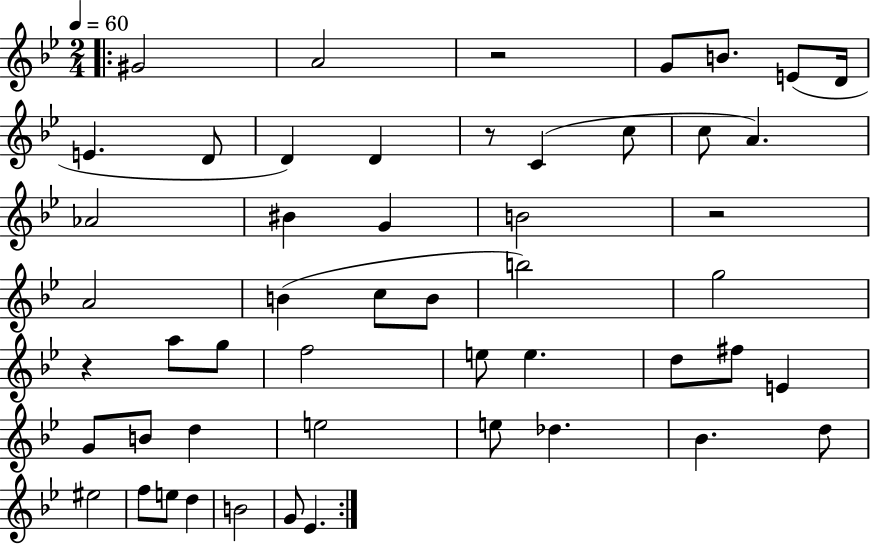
G#4/h A4/h R/h G4/e B4/e. E4/e D4/s E4/q. D4/e D4/q D4/q R/e C4/q C5/e C5/e A4/q. Ab4/h B#4/q G4/q B4/h R/h A4/h B4/q C5/e B4/e B5/h G5/h R/q A5/e G5/e F5/h E5/e E5/q. D5/e F#5/e E4/q G4/e B4/e D5/q E5/h E5/e Db5/q. Bb4/q. D5/e E#5/h F5/e E5/e D5/q B4/h G4/e Eb4/q.